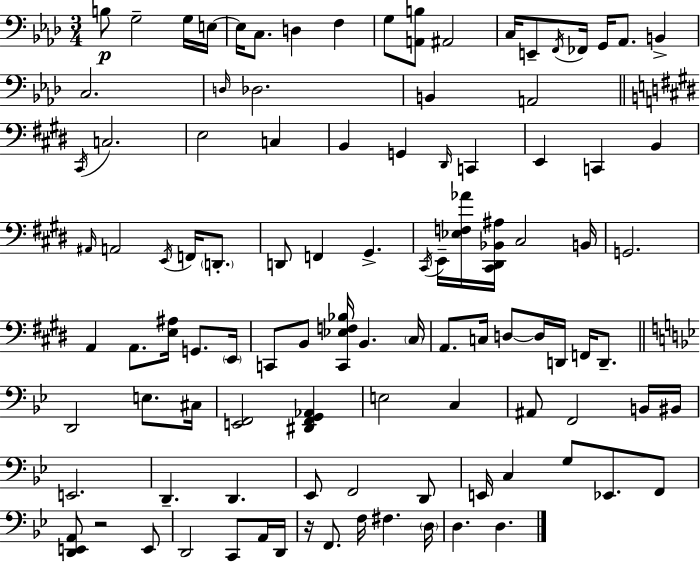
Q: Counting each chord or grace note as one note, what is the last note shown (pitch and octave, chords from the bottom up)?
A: D3